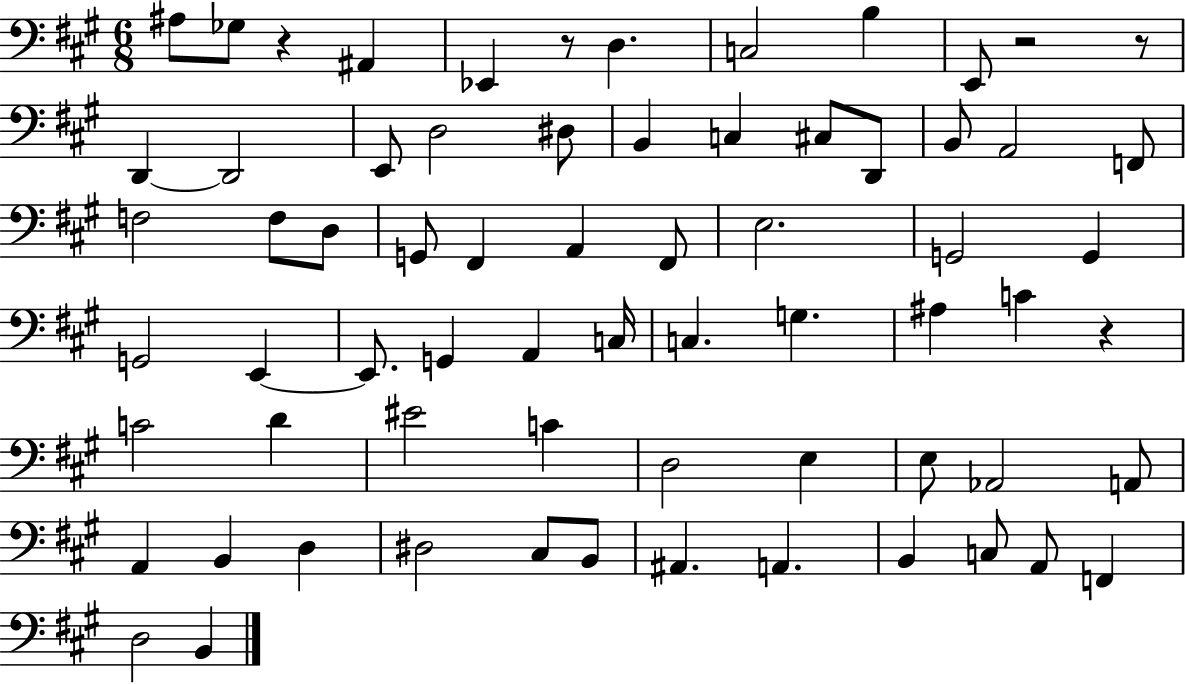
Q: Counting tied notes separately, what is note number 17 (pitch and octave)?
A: D2